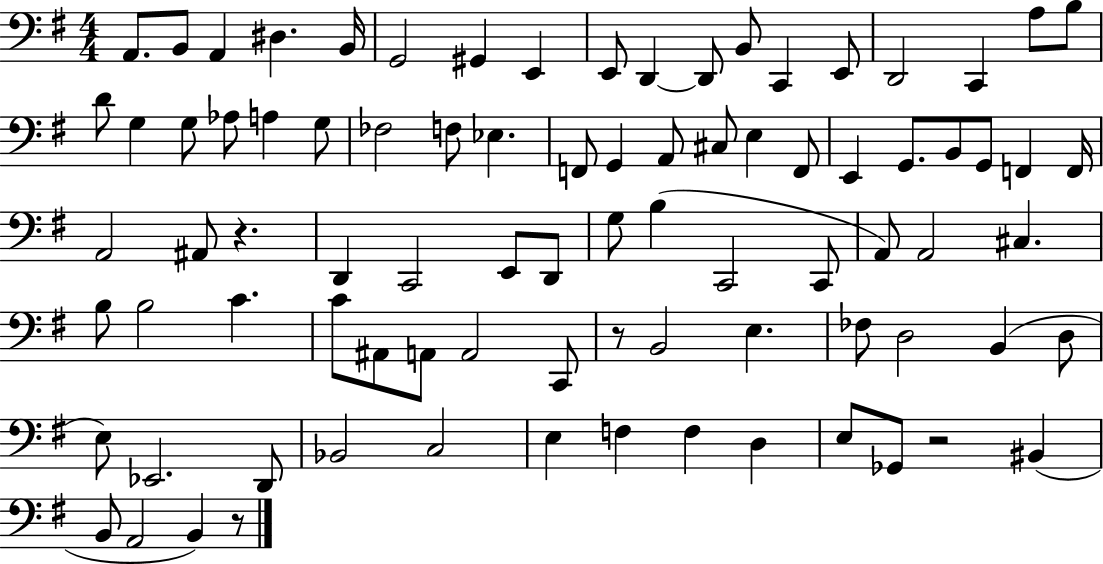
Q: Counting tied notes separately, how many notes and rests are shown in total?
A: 85